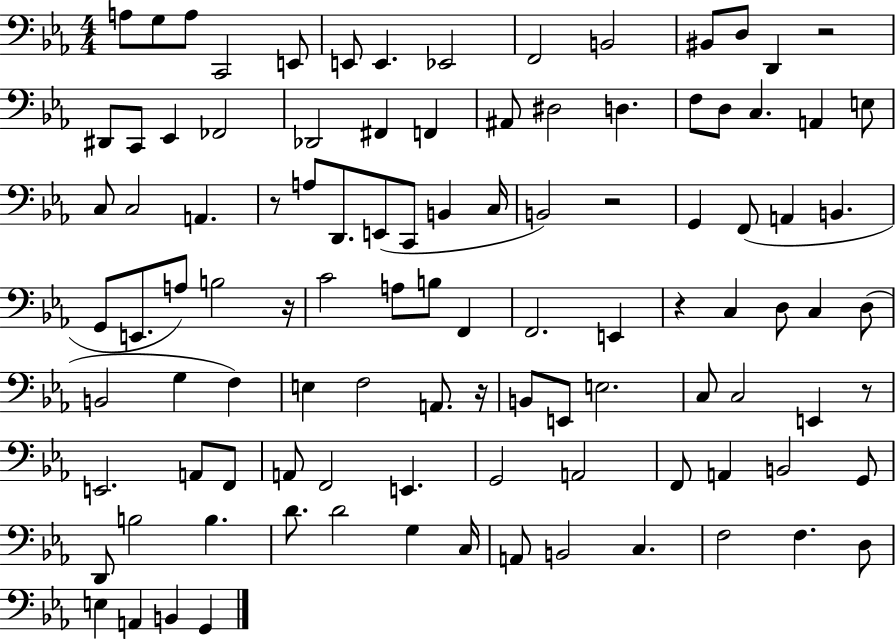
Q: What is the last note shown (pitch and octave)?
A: G2